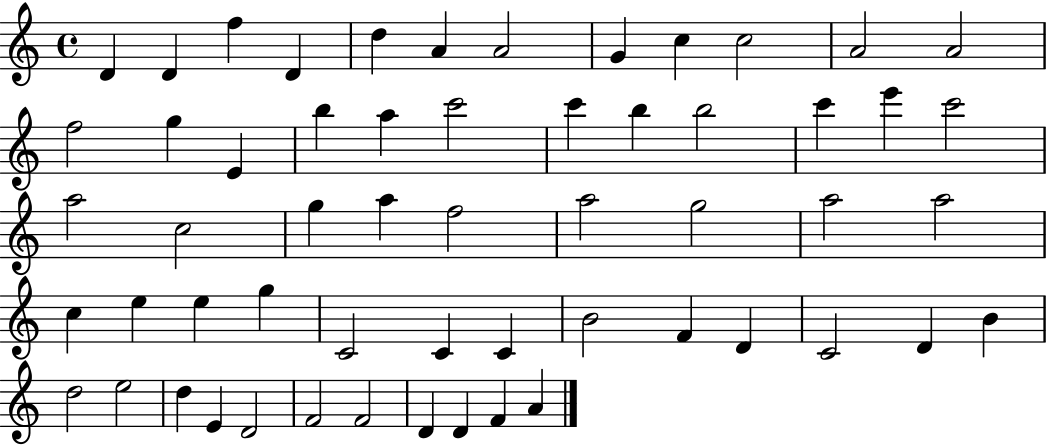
X:1
T:
M:C
L:1/8
K:C
D2 D2 f2 D2 | d2 A2 A4 | G2 c2 c4 | A4 A4 |
f4 g2 E2 | b2 a2 c'4 | c'2 b2 b4 | c'2 e'2 c'4 |
a4 c4 | g2 a2 f4 | a4 g4 | a4 a4 |
c2 e2 e2 g2 | C4 C2 C2 | B4 F2 D2 | C4 D2 B2 |
d4 e4 | d2 E2 D4 | F4 F4 | D2 D2 F2 A2 |]